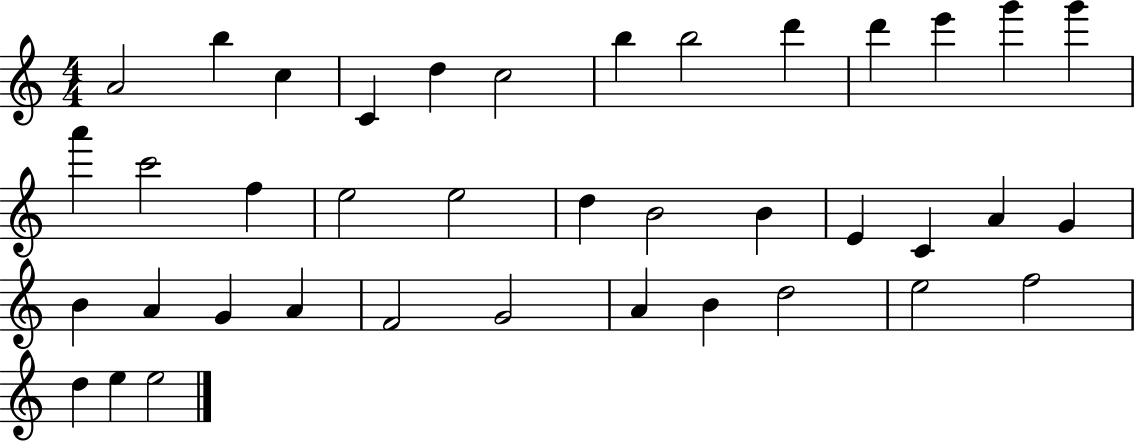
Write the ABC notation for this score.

X:1
T:
M:4/4
L:1/8
K:C
A4 b2 c2 | C2 d2 c4 | b2 b4 d'2 | d'2 e'2 g'2 g'2 |
a'2 c'4 f2 | e4 e4 | d2 B4 B2 | E2 C2 A2 G2 |
B2 A2 G2 A2 | F4 G4 | A2 B2 d4 | e4 f4 |
d2 e2 e4 |]